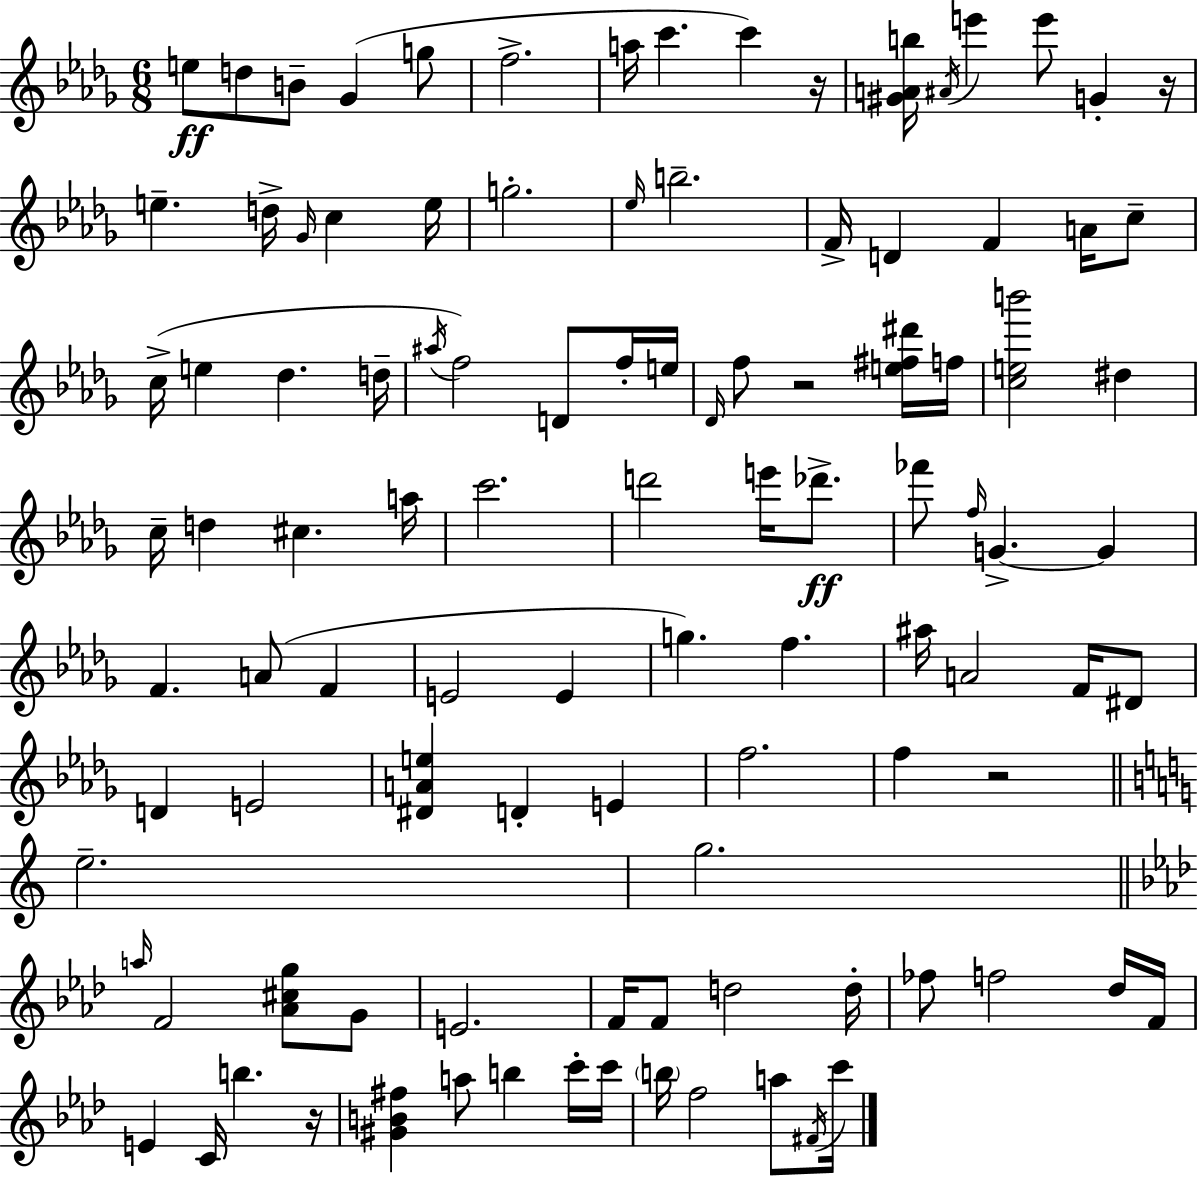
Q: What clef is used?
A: treble